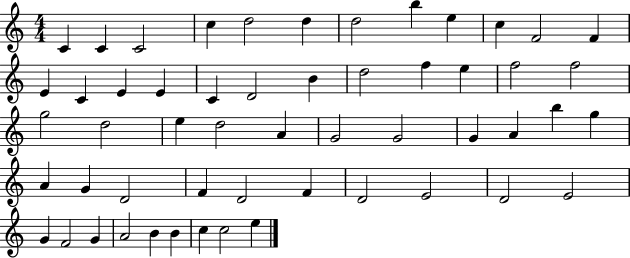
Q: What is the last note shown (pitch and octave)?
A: E5